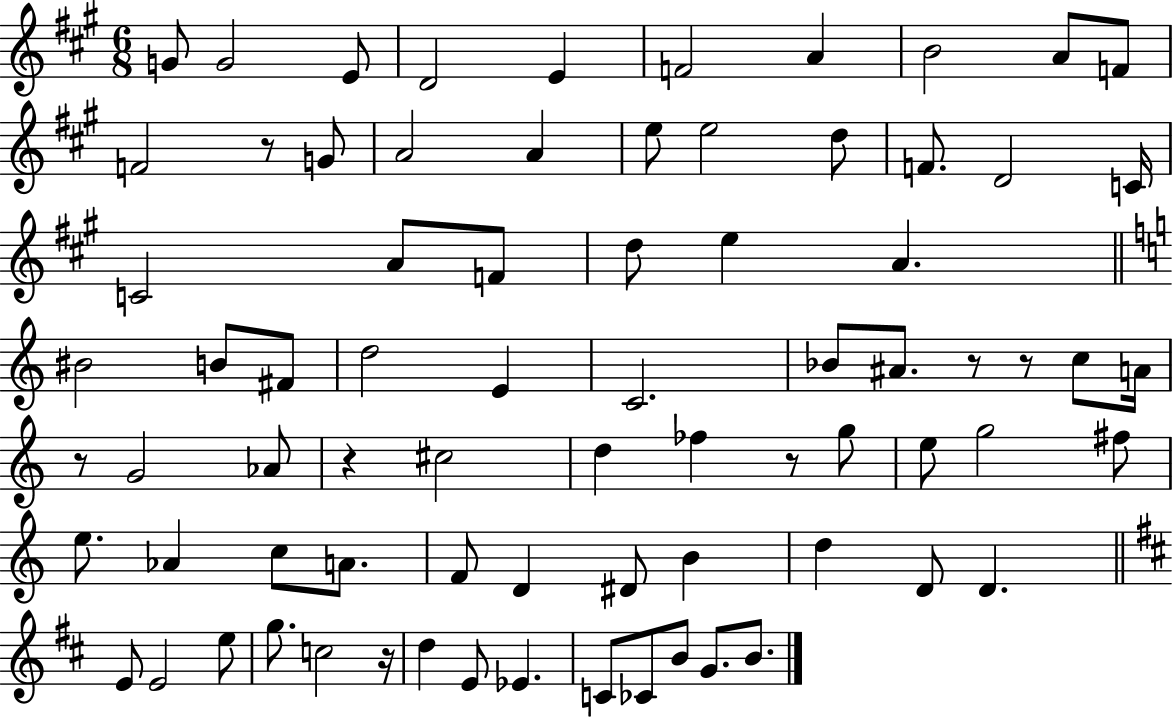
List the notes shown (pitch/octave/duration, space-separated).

G4/e G4/h E4/e D4/h E4/q F4/h A4/q B4/h A4/e F4/e F4/h R/e G4/e A4/h A4/q E5/e E5/h D5/e F4/e. D4/h C4/s C4/h A4/e F4/e D5/e E5/q A4/q. B#4/h B4/e F#4/e D5/h E4/q C4/h. Bb4/e A#4/e. R/e R/e C5/e A4/s R/e G4/h Ab4/e R/q C#5/h D5/q Fb5/q R/e G5/e E5/e G5/h F#5/e E5/e. Ab4/q C5/e A4/e. F4/e D4/q D#4/e B4/q D5/q D4/e D4/q. E4/e E4/h E5/e G5/e. C5/h R/s D5/q E4/e Eb4/q. C4/e Cb4/e B4/e G4/e. B4/e.